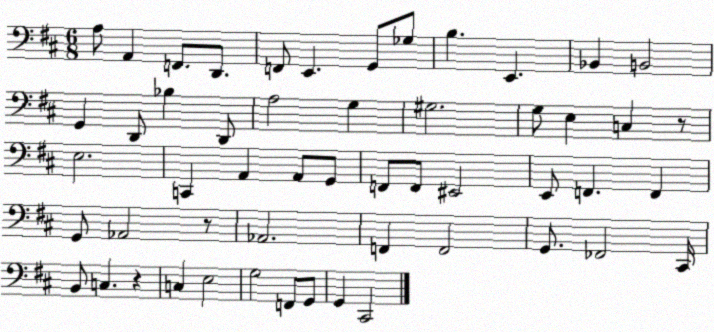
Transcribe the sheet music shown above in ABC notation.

X:1
T:
M:6/8
L:1/8
K:D clef=bass
A, A,,2 =F,,3/2 D,,3/2 | =F,, E,,3 G,, _G, | B,3 E,,3 | _B,,2 =B,,4 |
G,,2 D,, _B,2 D,, | A,4 G,2 | ^G,6 | G, E,2 =C,2 z |
E,6 | =C,,2 A,,2 A,, G,, | =F,, =F,, ^E,,4 | E,, =F,,3 =F,,2 |
G,, _A,,4 z | _A,,6 | =F,,2 =F,,4 | G,,3/2 _F,,4 C,,/2 |
B,, =C,3 z2 | =C,2 E,4 | G,4 =F,, G,, | G,,2 C,,4 |]